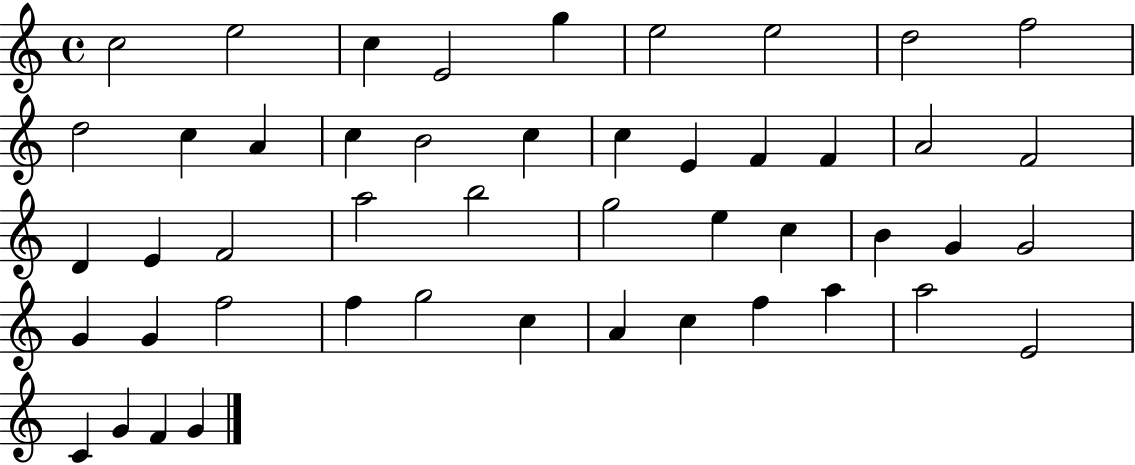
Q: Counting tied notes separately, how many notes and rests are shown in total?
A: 48